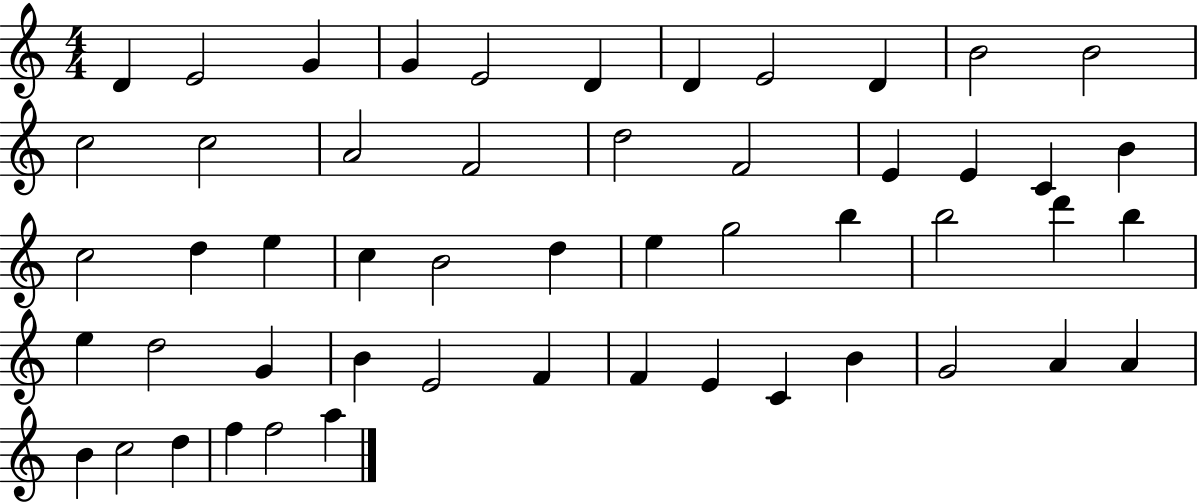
{
  \clef treble
  \numericTimeSignature
  \time 4/4
  \key c \major
  d'4 e'2 g'4 | g'4 e'2 d'4 | d'4 e'2 d'4 | b'2 b'2 | \break c''2 c''2 | a'2 f'2 | d''2 f'2 | e'4 e'4 c'4 b'4 | \break c''2 d''4 e''4 | c''4 b'2 d''4 | e''4 g''2 b''4 | b''2 d'''4 b''4 | \break e''4 d''2 g'4 | b'4 e'2 f'4 | f'4 e'4 c'4 b'4 | g'2 a'4 a'4 | \break b'4 c''2 d''4 | f''4 f''2 a''4 | \bar "|."
}